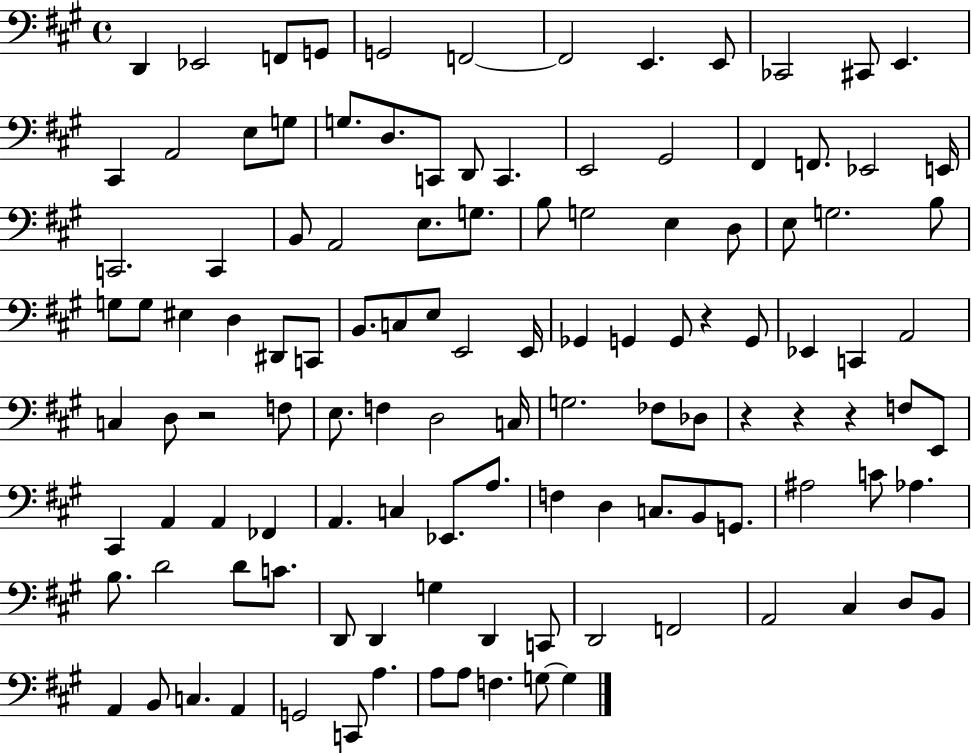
X:1
T:
M:C
L:1/8
K:A clef=bass
D,,2 _E,,4 =F,, =G,, | =G,,4 =F,,4- | =F,,4 E,,3 E,, | _C,,4 ^C,, E,,3 |
C,,2 A,,4 E, =G, | =G,3/2 D,3/2 =C,, D,, =C,,3 | E,,4 G,,4 | F,,2 =F,,3/2 _E,,4 =E,,/2 |
=C,,6 =C,,2 | B,, A,,4 E,3/2 =G,3/2 | B, =G,4 E,2 D, | E, =G,6 B, |
=G, =G, ^E,2 D,2 ^D,, =C,, | B,,3/2 =C, E, E,,4 E,,/2 | _G,,2 =G,,2 =G,, z2 =G,, | _E,,2 =C,,2 A,,4 |
=C,2 D, z4 =F, | E,3/2 =F,2 D,4 =C,/2 | =G,6 _F, _D, | z2 z2 z2 =F, E,, |
C,,2 A,,2 A,,2 _F,,2 | A,,3 =C,2 _E,,3/2 A,3/2 | =F,2 D,2 =C,3/2 B,, =G,,3/2 | ^A,4 =C _A,3 |
B,3/2 D4 D =C3/2 | D,, D,,2 =G,2 D,,2 =C,, | D,,4 =F,,4 | A,,4 C,2 D, B,, |
A,,2 B,, =C,3 A,,2 | =G,,4 =C,, A,3 | A, A, =F,3 =G,- =G,2 |]